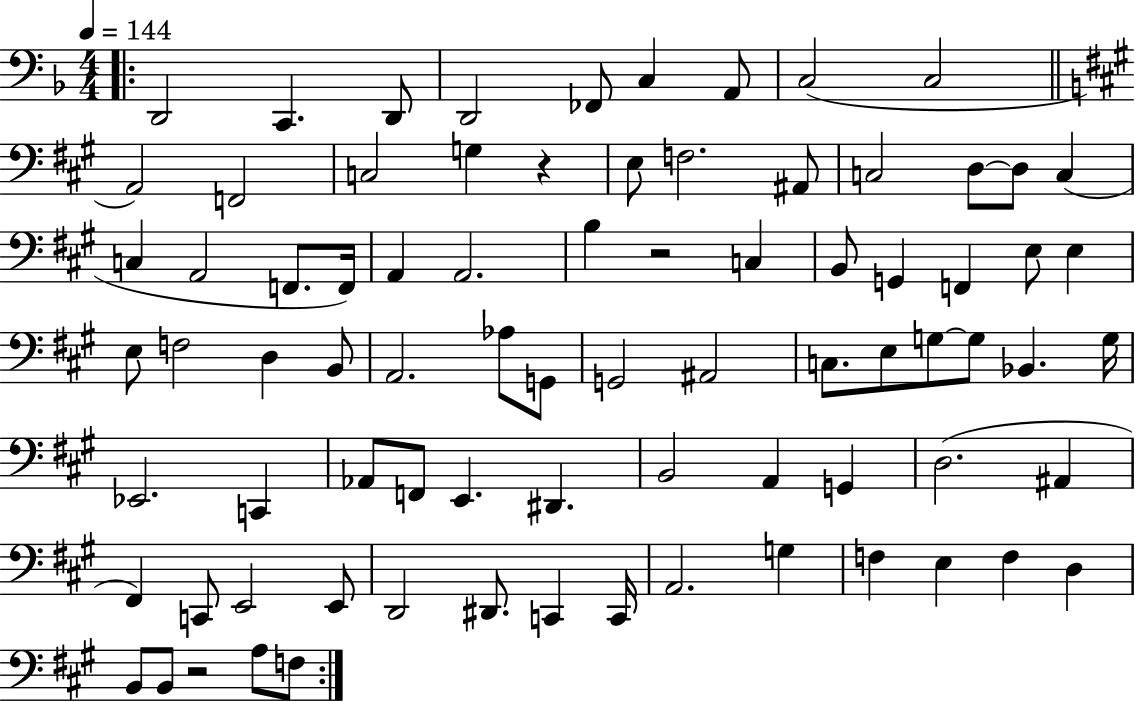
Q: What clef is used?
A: bass